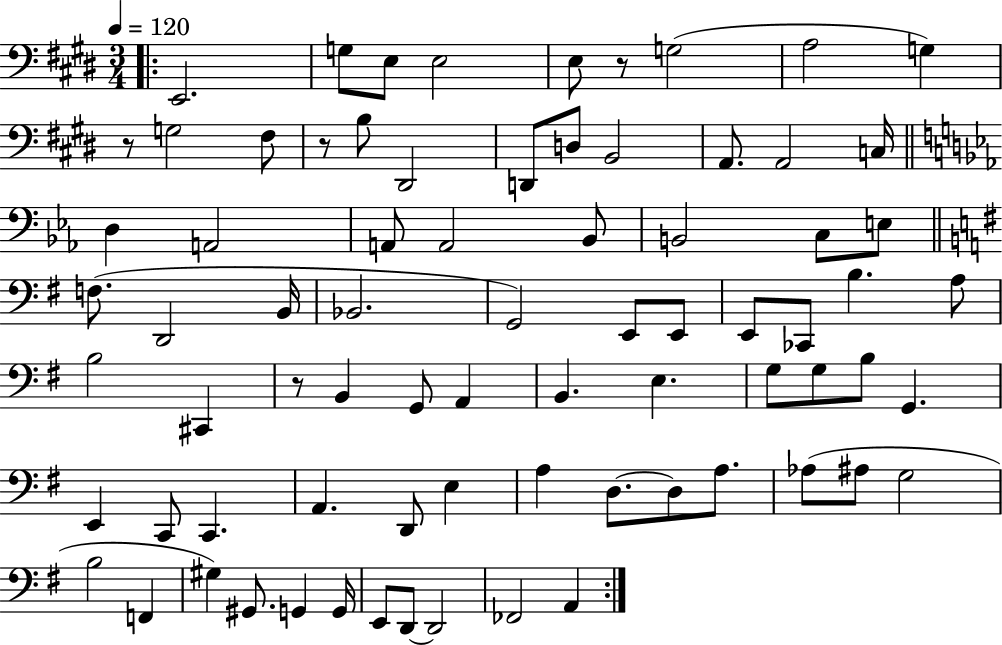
E2/h. G3/e E3/e E3/h E3/e R/e G3/h A3/h G3/q R/e G3/h F#3/e R/e B3/e D#2/h D2/e D3/e B2/h A2/e. A2/h C3/s D3/q A2/h A2/e A2/h Bb2/e B2/h C3/e E3/e F3/e. D2/h B2/s Bb2/h. G2/h E2/e E2/e E2/e Cb2/e B3/q. A3/e B3/h C#2/q R/e B2/q G2/e A2/q B2/q. E3/q. G3/e G3/e B3/e G2/q. E2/q C2/e C2/q. A2/q. D2/e E3/q A3/q D3/e. D3/e A3/e. Ab3/e A#3/e G3/h B3/h F2/q G#3/q G#2/e. G2/q G2/s E2/e D2/e D2/h Fb2/h A2/q